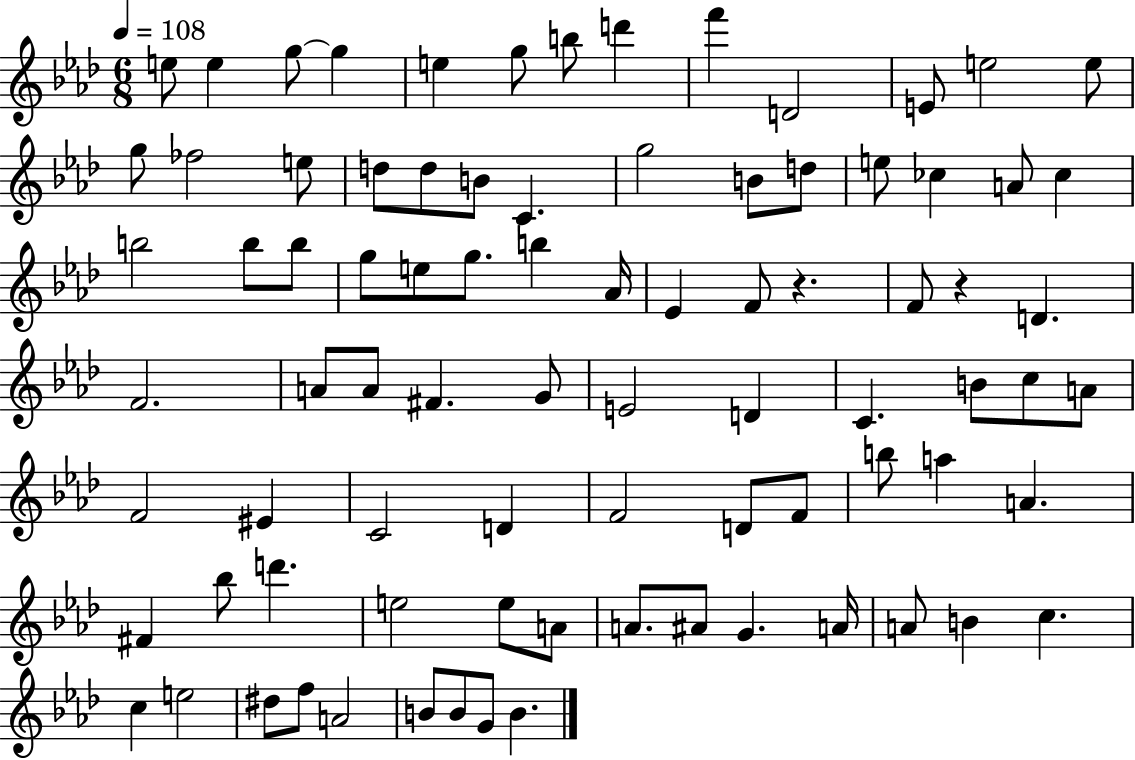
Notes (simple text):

E5/e E5/q G5/e G5/q E5/q G5/e B5/e D6/q F6/q D4/h E4/e E5/h E5/e G5/e Fb5/h E5/e D5/e D5/e B4/e C4/q. G5/h B4/e D5/e E5/e Cb5/q A4/e Cb5/q B5/h B5/e B5/e G5/e E5/e G5/e. B5/q Ab4/s Eb4/q F4/e R/q. F4/e R/q D4/q. F4/h. A4/e A4/e F#4/q. G4/e E4/h D4/q C4/q. B4/e C5/e A4/e F4/h E#4/q C4/h D4/q F4/h D4/e F4/e B5/e A5/q A4/q. F#4/q Bb5/e D6/q. E5/h E5/e A4/e A4/e. A#4/e G4/q. A4/s A4/e B4/q C5/q. C5/q E5/h D#5/e F5/e A4/h B4/e B4/e G4/e B4/q.